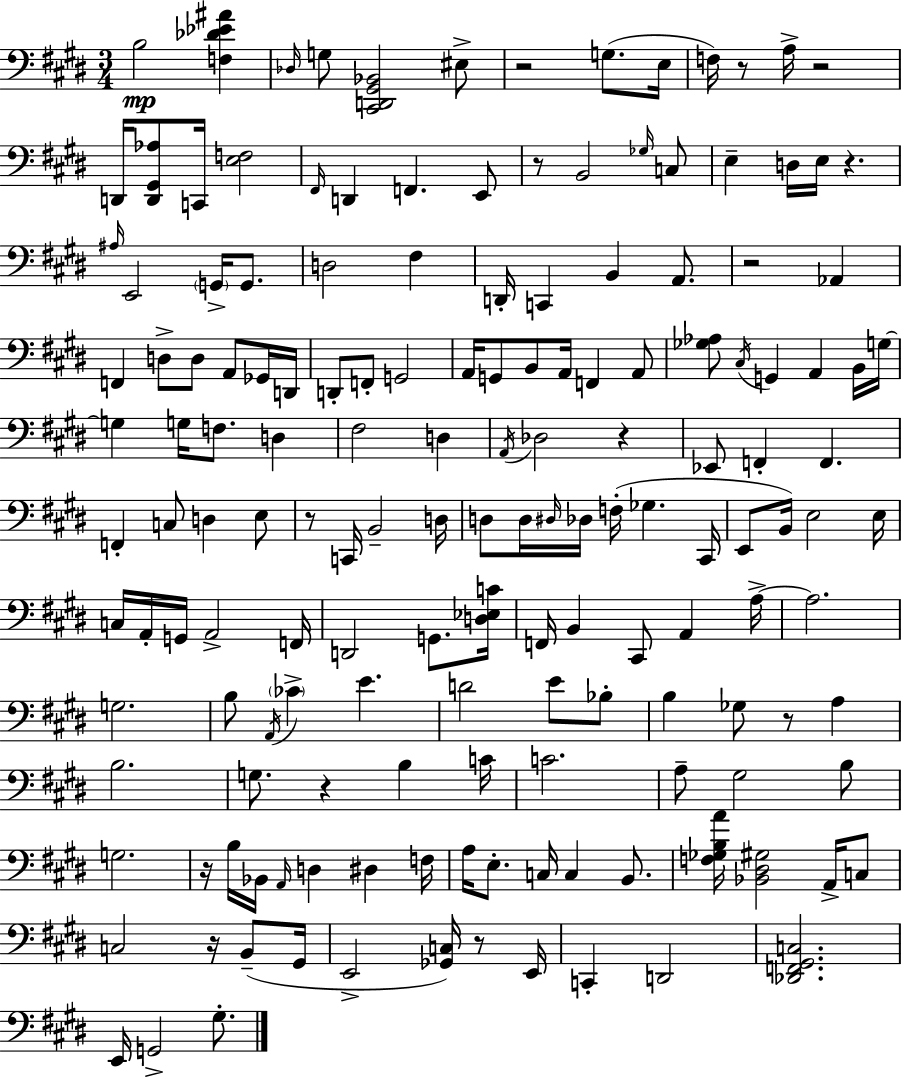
{
  \clef bass
  \numericTimeSignature
  \time 3/4
  \key e \major
  b2\mp <f des' ees' ais'>4 | \grace { des16 } g8 <cis, d, gis, bes,>2 eis8-> | r2 g8.( e16 | f16) r8 a16-> r2 | \break d,16 <d, gis, aes>8 c,16 <e f>2 | \grace { fis,16 } d,4 f,4. e,8 | r8 b,2 \grace { ges16 } c8 | e4-- d16 e16 r4. | \break \grace { ais16 } e,2 \parenthesize g,16-> g,8. | d2 fis4 | d,16-. c,4 b,4 a,8. | r2 aes,4 | \break f,4 d8-> d8 a,8 ges,16 d,16 | d,8-. f,8-. g,2 | a,16 g,8 b,8 a,16 f,4 a,8 | <ges aes>8 \acciaccatura { cis16 } g,4 a,4 b,16 g16~ | \break g4 g16 f8. d4 | fis2 d4 | \acciaccatura { a,16 } des2 r4 | ees,8 f,4-. f,4. | \break f,4-. c8 d4 e8 | r8 c,16 b,2-- d16 | d8 d16 \grace { dis16 } des16 f16-.( ges4. cis,16 | e,8 b,16) e2 e16 | \break c16 a,16-. g,16 a,2-> f,16 | d,2 g,8. <d ees c'>16 | f,16 b,4 cis,8 a,4 a16->~ | a2. | \break g2. | b8 \acciaccatura { a,16 } \parenthesize ces'4-> e'4. | d'2 e'8 bes8-. | b4 ges8 r8 a4 | \break b2. | g8. r4 b4 c'16 | c'2. | a8-- gis2 b8 | \break g2. | r16 b16 bes,16 \grace { a,16 } d4 dis4 f16 | a16 e8.-. c16 c4 b,8. | <f ges b a'>16 <bes, dis gis>2 a,16-> c8 | \break c2 r16 b,8--( gis,16 | e,2-> <ges, c>16) r8 e,16 | c,4-. d,2 | <des, f, gis, c>2. | \break e,16 g,2-> gis8.-. | \bar "|."
}